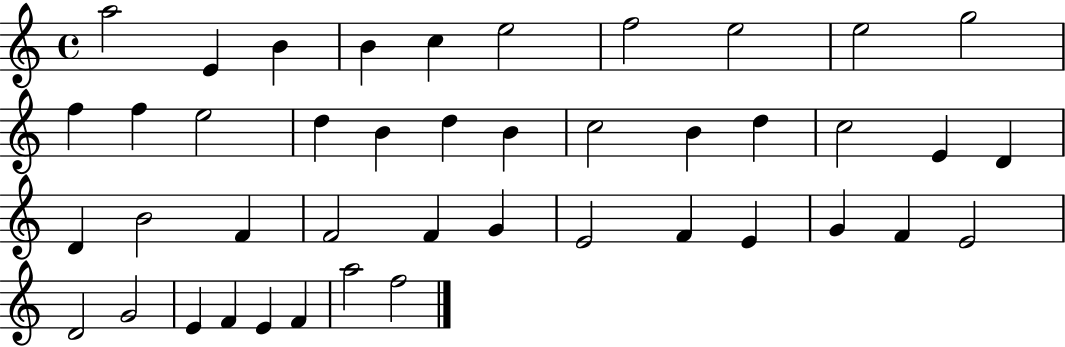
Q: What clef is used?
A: treble